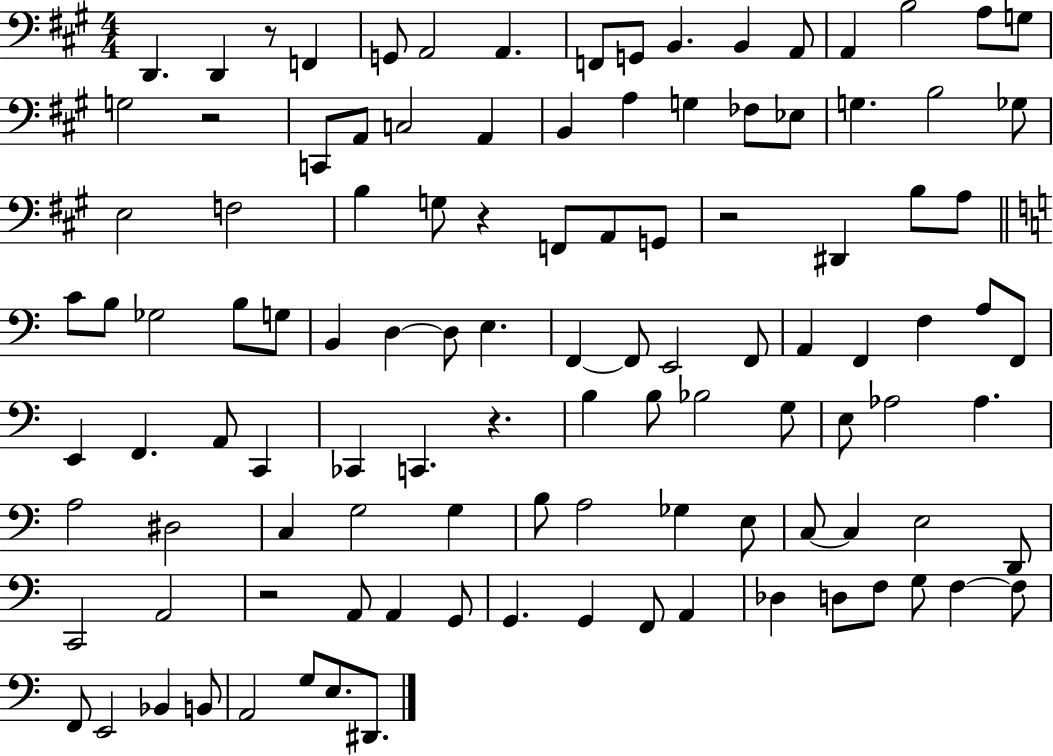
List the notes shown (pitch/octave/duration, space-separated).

D2/q. D2/q R/e F2/q G2/e A2/h A2/q. F2/e G2/e B2/q. B2/q A2/e A2/q B3/h A3/e G3/e G3/h R/h C2/e A2/e C3/h A2/q B2/q A3/q G3/q Fb3/e Eb3/e G3/q. B3/h Gb3/e E3/h F3/h B3/q G3/e R/q F2/e A2/e G2/e R/h D#2/q B3/e A3/e C4/e B3/e Gb3/h B3/e G3/e B2/q D3/q D3/e E3/q. F2/q F2/e E2/h F2/e A2/q F2/q F3/q A3/e F2/e E2/q F2/q. A2/e C2/q Cb2/q C2/q. R/q. B3/q B3/e Bb3/h G3/e E3/e Ab3/h Ab3/q. A3/h D#3/h C3/q G3/h G3/q B3/e A3/h Gb3/q E3/e C3/e C3/q E3/h D2/e C2/h A2/h R/h A2/e A2/q G2/e G2/q. G2/q F2/e A2/q Db3/q D3/e F3/e G3/e F3/q F3/e F2/e E2/h Bb2/q B2/e A2/h G3/e E3/e. D#2/e.